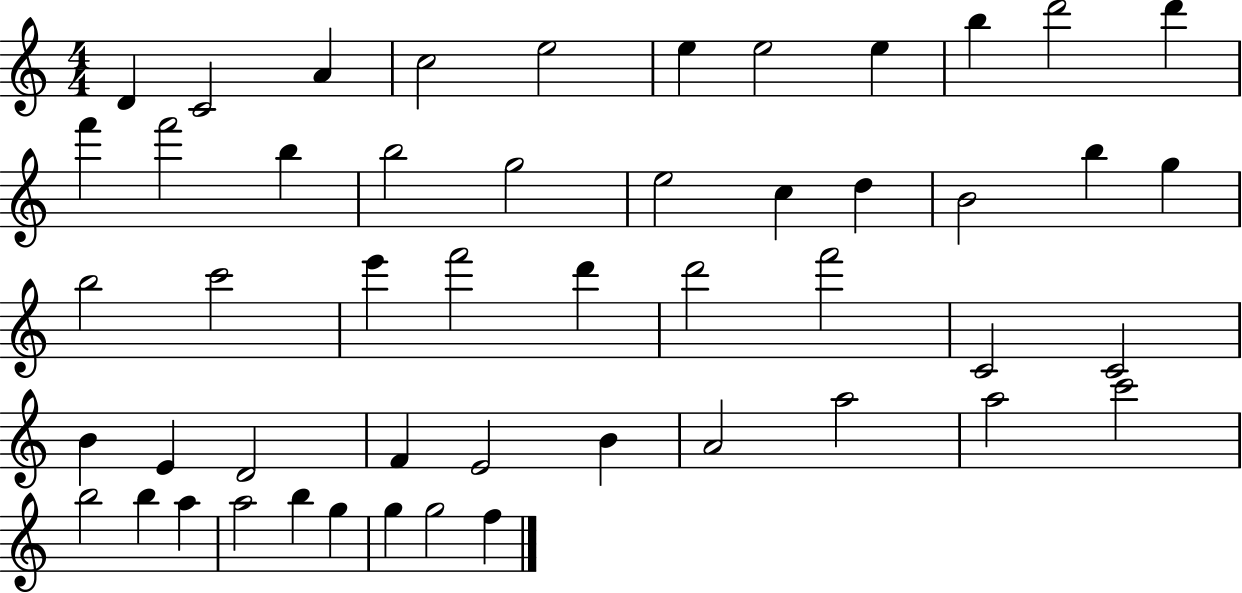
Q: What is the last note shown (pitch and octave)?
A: F5